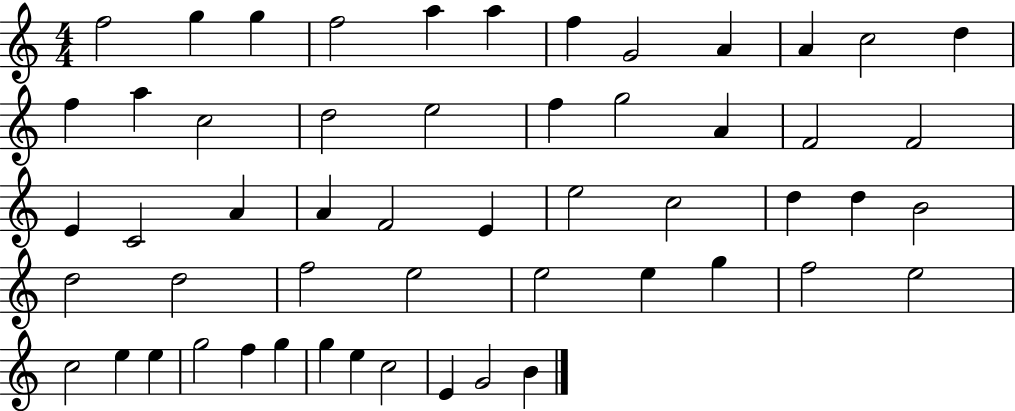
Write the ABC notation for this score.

X:1
T:
M:4/4
L:1/8
K:C
f4 g2 g2 | f4 a2 a2 | f2 G4 A2 | A2 c4 d2 |
f2 a2 c4 | d4 e4 | f2 g4 A2 | F4 F4 |
E2 C4 A2 | A2 F4 E2 | e4 c4 | d2 d2 B4 |
d4 d4 | f4 e4 | e4 e2 g2 | f4 e4 |
c4 e2 e2 | g4 f2 g2 | g2 e2 c4 | E2 G4 B2 |]